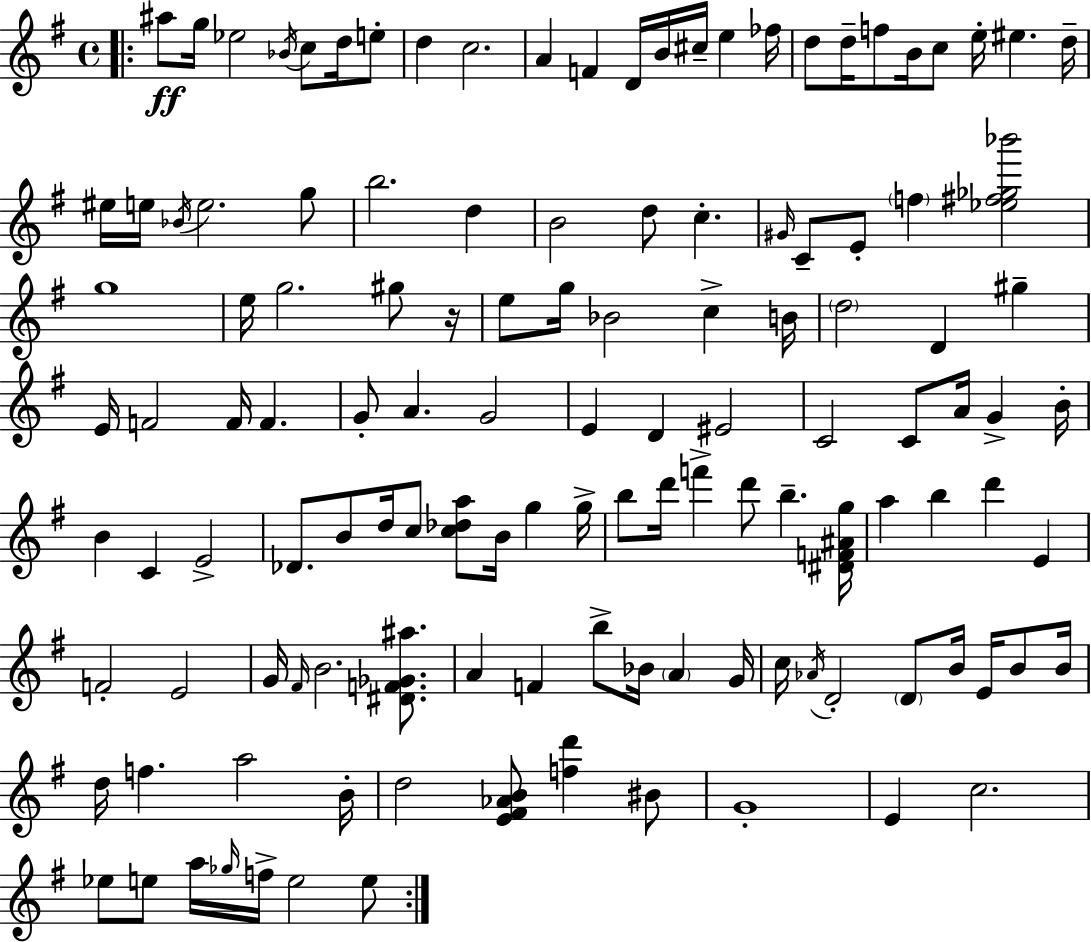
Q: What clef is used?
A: treble